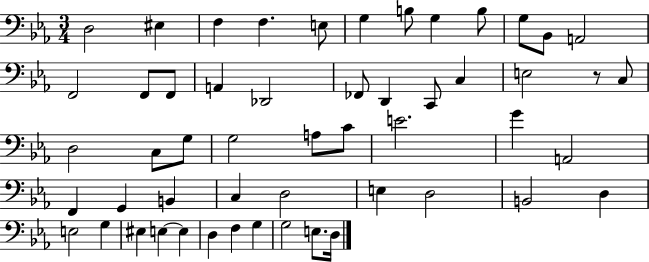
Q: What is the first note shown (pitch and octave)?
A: D3